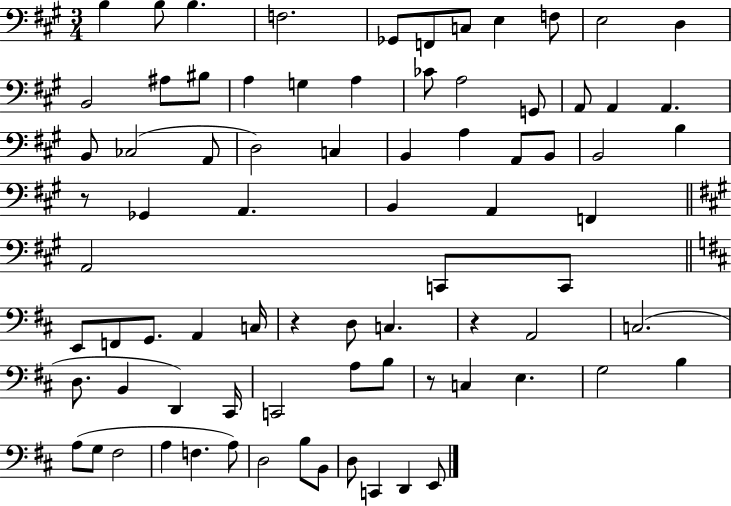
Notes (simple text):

B3/q B3/e B3/q. F3/h. Gb2/e F2/e C3/e E3/q F3/e E3/h D3/q B2/h A#3/e B#3/e A3/q G3/q A3/q Cb4/e A3/h G2/e A2/e A2/q A2/q. B2/e Cb3/h A2/e D3/h C3/q B2/q A3/q A2/e B2/e B2/h B3/q R/e Gb2/q A2/q. B2/q A2/q F2/q A2/h C2/e C2/e E2/e F2/e G2/e. A2/q C3/s R/q D3/e C3/q. R/q A2/h C3/h. D3/e. B2/q D2/q C#2/s C2/h A3/e B3/e R/e C3/q E3/q. G3/h B3/q A3/e G3/e F#3/h A3/q F3/q. A3/e D3/h B3/e B2/e D3/e C2/q D2/q E2/e